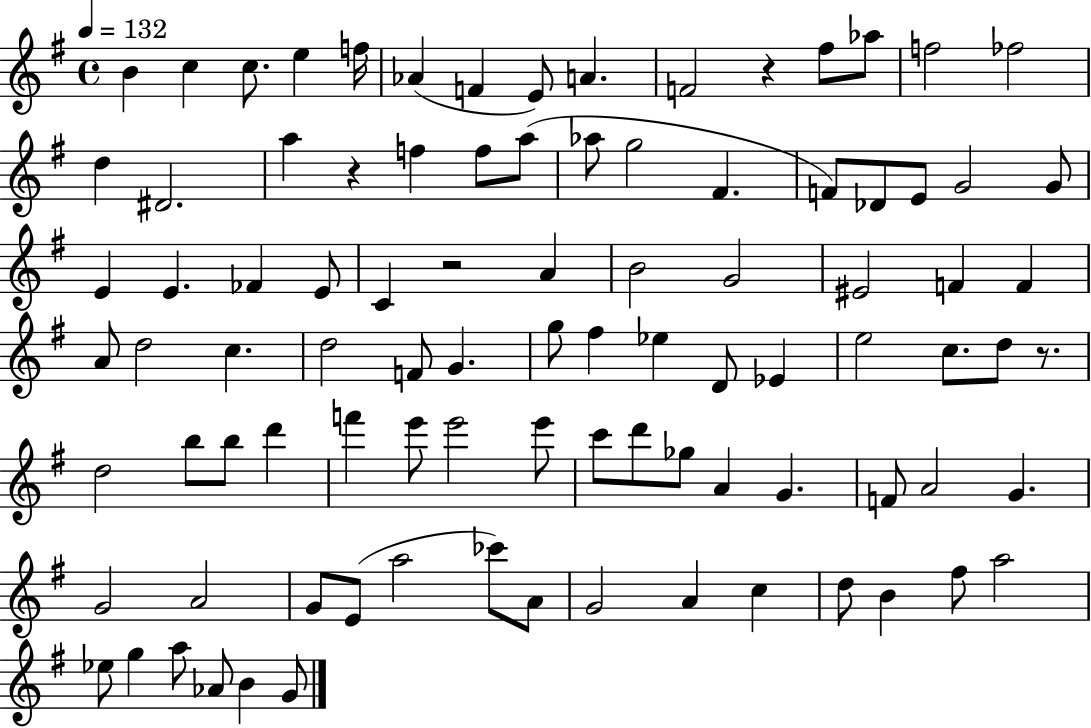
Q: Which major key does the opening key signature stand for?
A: G major